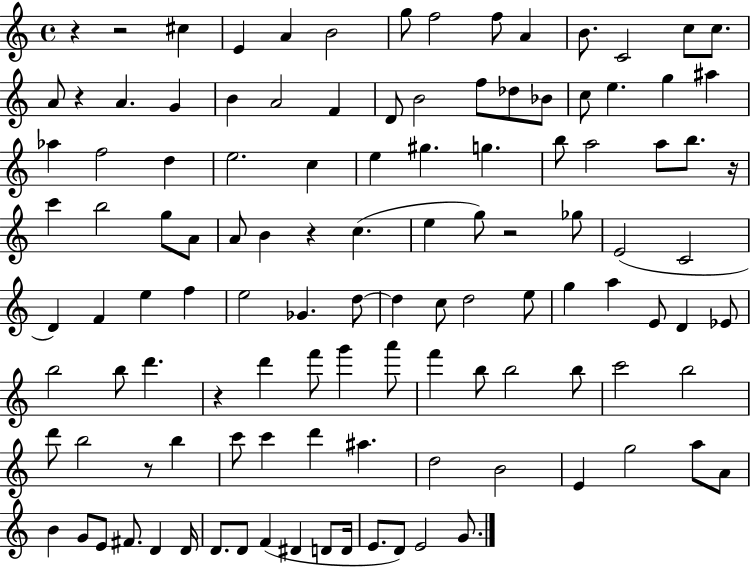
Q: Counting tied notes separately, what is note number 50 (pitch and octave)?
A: E4